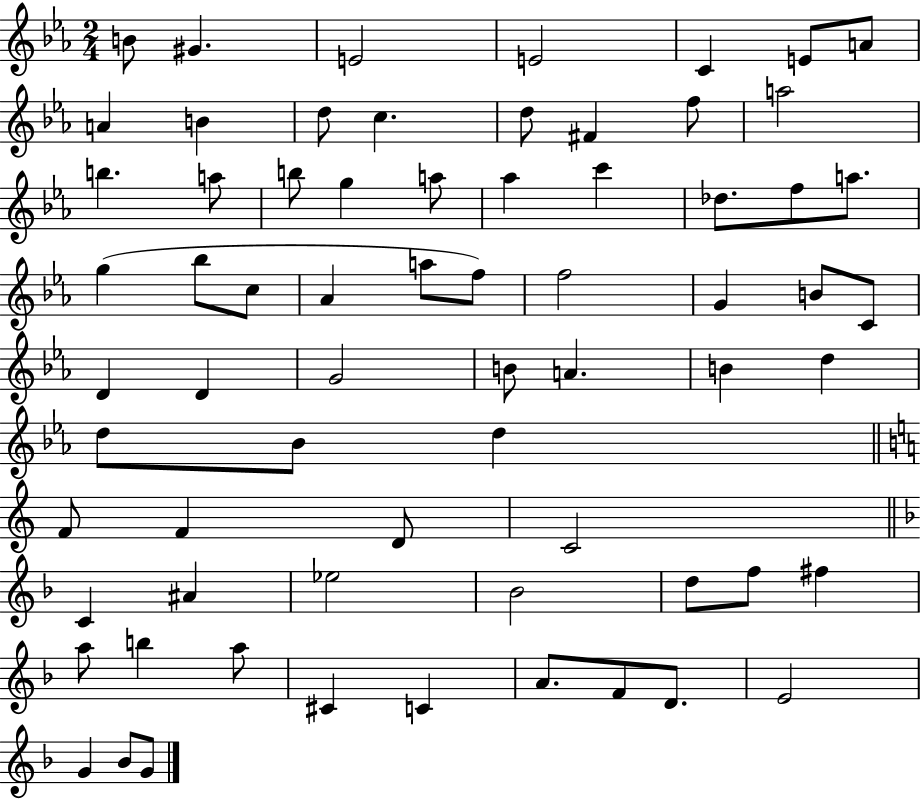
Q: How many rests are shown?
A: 0